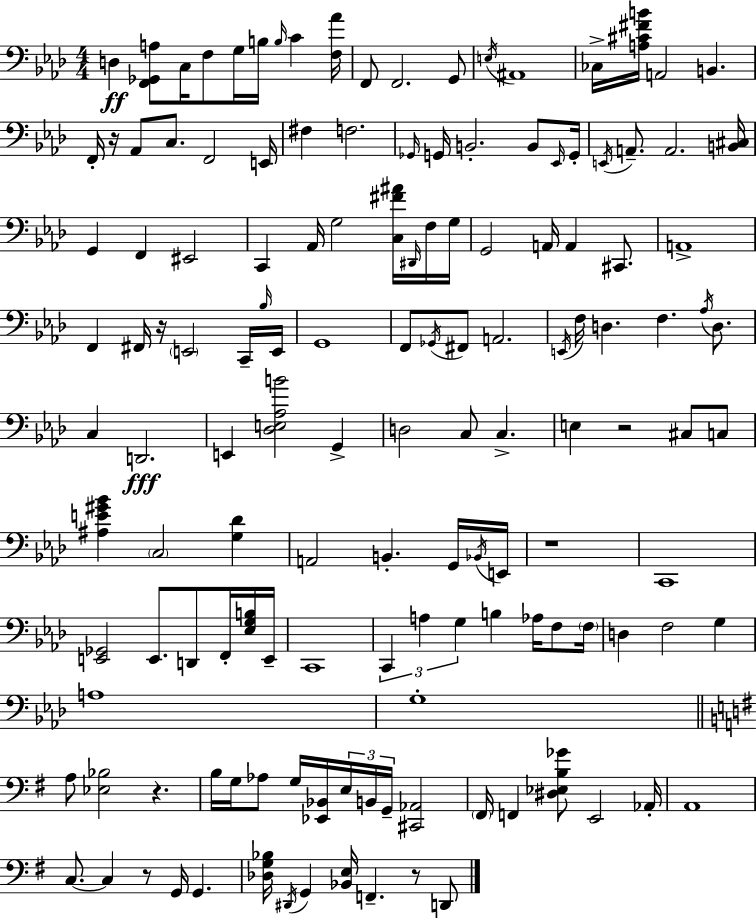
{
  \clef bass
  \numericTimeSignature
  \time 4/4
  \key f \minor
  d4\ff <f, ges, a>8 c16 f8 g16 b16 \grace { b16 } c'4 <f aes'>16 | f,8 f,2. g,8 | \acciaccatura { e16 } ais,1 | ces16-> <a cis' fis' b'>16 a,2 b,4. | \break f,16-. r16 aes,8 c8. f,2 e,16 | fis4 f2. | \grace { ges,16 } g,16 b,2.-. b,8 \grace { ees,16 } g,16-. | \acciaccatura { e,16 } a,8.-- a,2. <b, cis>16 | \break g,4 f,4 eis,2 | c,4 aes,16 g2 <c fis' ais'>16 \grace { dis,16 } f16 g16 | g,2 a,16 a,4 cis,8. | a,1-> | \break f,4 fis,16 r16 \parenthesize e,2 c,16-- \grace { bes16 } e,16 | g,1 | f,8 \acciaccatura { ges,16 } fis,8 a,2. | \acciaccatura { e,16 } f16 d4. f4. \acciaccatura { aes16 } d8. | \break c4 d,2.\fff | e,4 <des e aes b'>2 g,4-> | d2 c8 c4.-> | e4 r2 cis8 c8 | \break <ais e' gis' bes'>4 \parenthesize c2 <g des'>4 | a,2 b,4.-. g,16 \acciaccatura { bes,16 } e,16 | r1 | c,1 | \break <e, ges,>2 e,8. d,8 f,16-. <ees g b>16 e,16-- | c,1 | \tuplet 3/2 { c,4 a4 g4 } b4 aes16 f8 \parenthesize f16 | d4 f2 g4 | \break a1 | g1-. | \bar "||" \break \key g \major a8 <ees bes>2 r4. | b16 g16 aes8 g16 <ees, bes,>16 \tuplet 3/2 { e16 b,16 g,16-- } <cis, aes,>2 | \parenthesize fis,16 f,4 <dis ees b ges'>8 e,2 aes,16-. | a,1 | \break c8.~ c4 r8 g,16 g,4. | <des g bes>16 \acciaccatura { dis,16 } g,4 <bes, e>16 f,4.-- r8 d,8 | \bar "|."
}